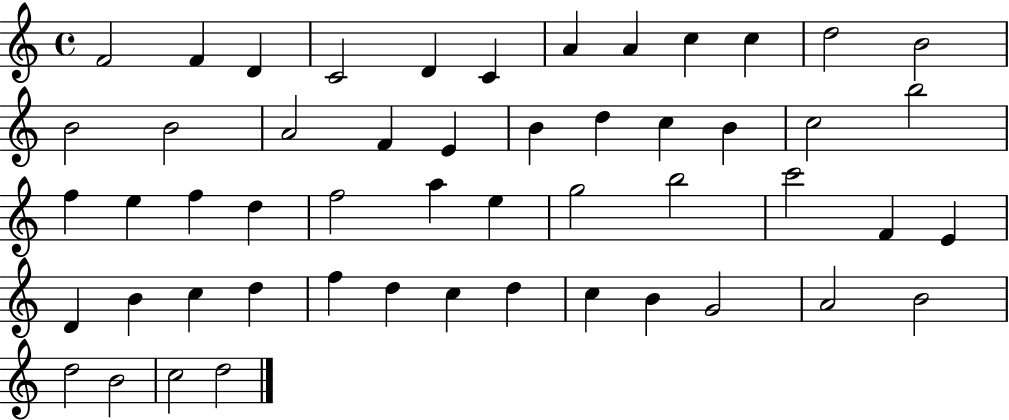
F4/h F4/q D4/q C4/h D4/q C4/q A4/q A4/q C5/q C5/q D5/h B4/h B4/h B4/h A4/h F4/q E4/q B4/q D5/q C5/q B4/q C5/h B5/h F5/q E5/q F5/q D5/q F5/h A5/q E5/q G5/h B5/h C6/h F4/q E4/q D4/q B4/q C5/q D5/q F5/q D5/q C5/q D5/q C5/q B4/q G4/h A4/h B4/h D5/h B4/h C5/h D5/h